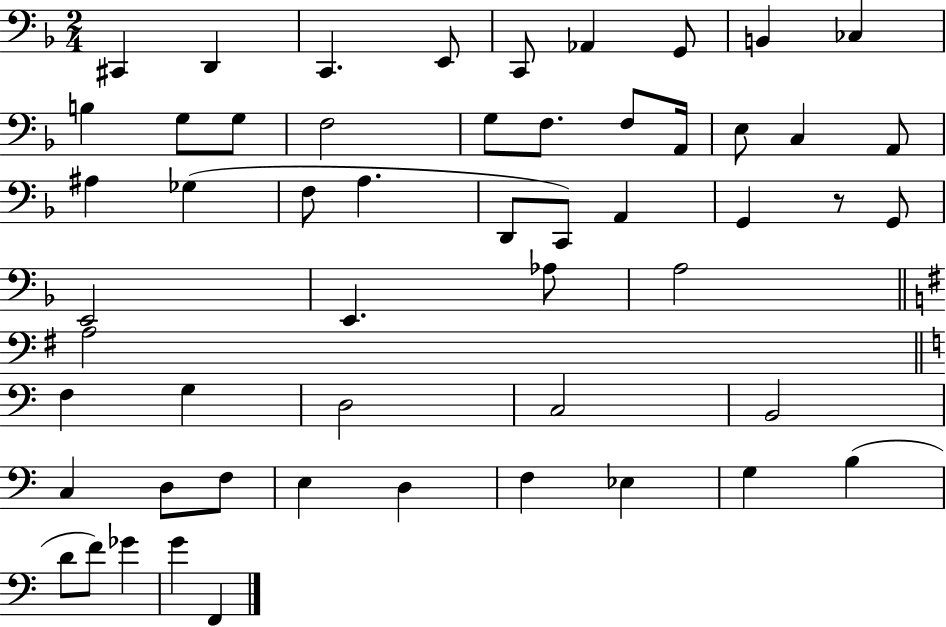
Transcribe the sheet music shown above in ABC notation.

X:1
T:
M:2/4
L:1/8
K:F clef=bass
^C,,2 D,,2 | C,,3 E,, | C,, _A,,2 G,, | =B,,2 _C,2 |
=B,2 G, G, | F,4 | G, F,3/2 F, A,,/2 | E, C,2 A,, |
^A,2 (_G,2 | F, A,3 | D,, C,,) A,,2 | G,,2 z G,, |
E,,4 | E,,3 _A, | A,4 ||
K:G clef=bass
A,4 ||
K:C clef=bass
F,2 G,2 | D,4 | C,4 | B,,4 |
C,2 D, F, | E,2 D,2 | F,2 _E,2 | G,2 (B,2 |
D F) _G2 | G2 F,,2 |]